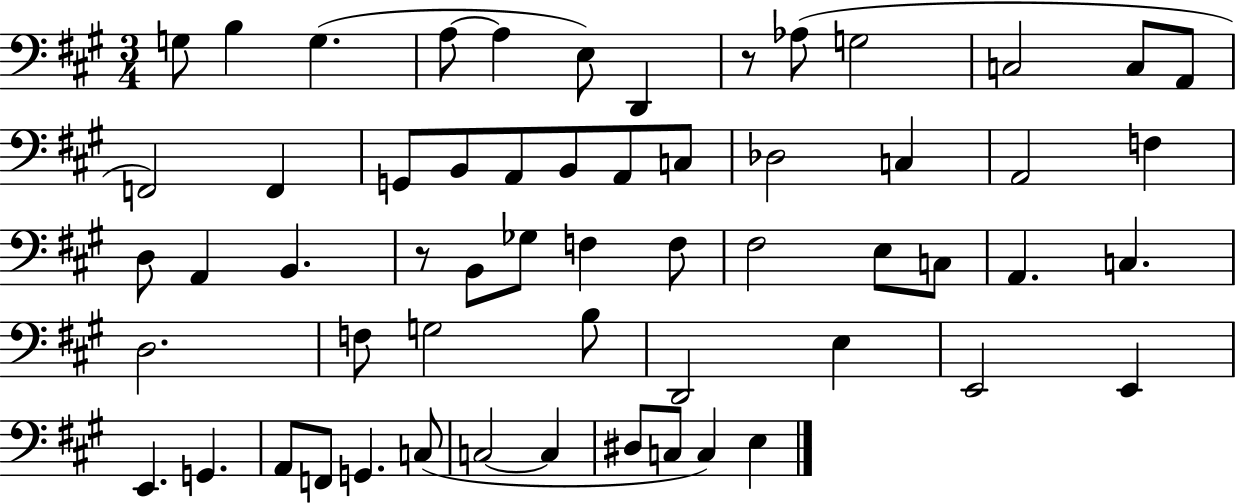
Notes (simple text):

G3/e B3/q G3/q. A3/e A3/q E3/e D2/q R/e Ab3/e G3/h C3/h C3/e A2/e F2/h F2/q G2/e B2/e A2/e B2/e A2/e C3/e Db3/h C3/q A2/h F3/q D3/e A2/q B2/q. R/e B2/e Gb3/e F3/q F3/e F#3/h E3/e C3/e A2/q. C3/q. D3/h. F3/e G3/h B3/e D2/h E3/q E2/h E2/q E2/q. G2/q. A2/e F2/e G2/q. C3/e C3/h C3/q D#3/e C3/e C3/q E3/q